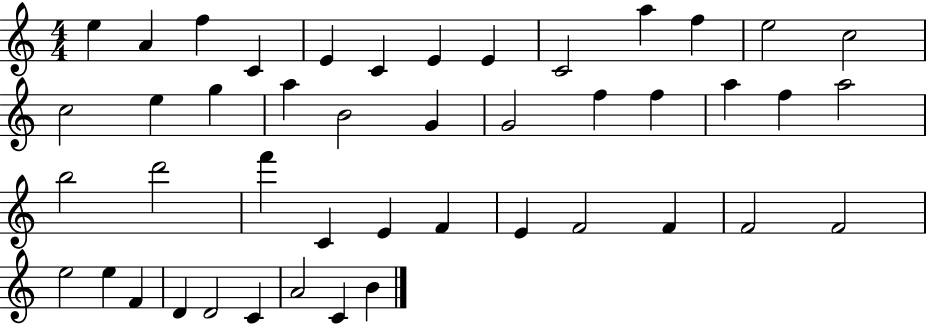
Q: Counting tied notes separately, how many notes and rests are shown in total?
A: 45